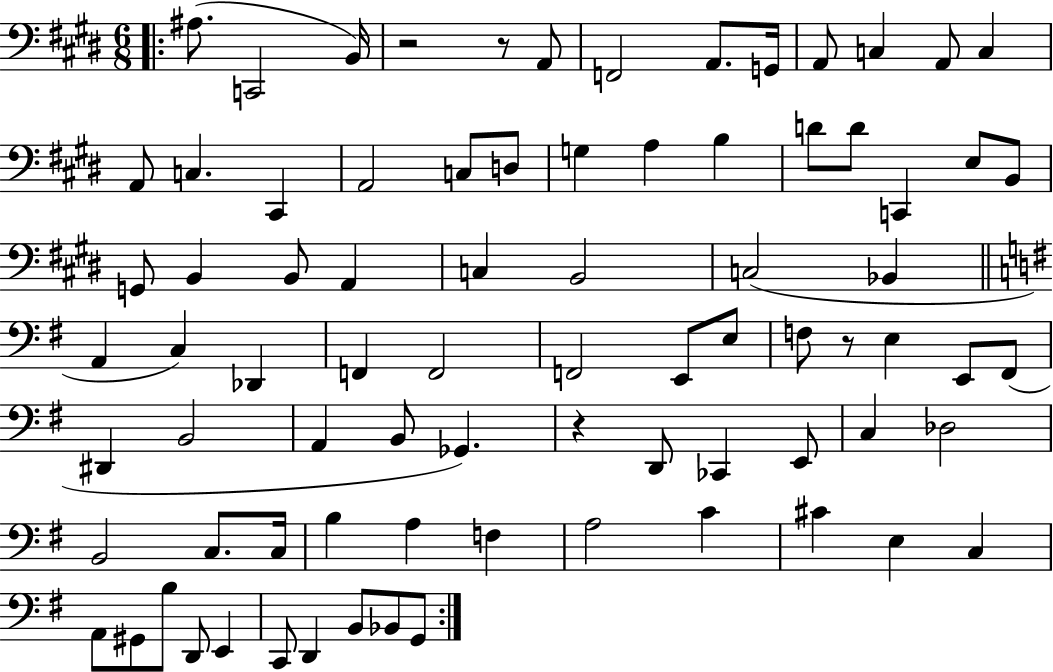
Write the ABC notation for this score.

X:1
T:
M:6/8
L:1/8
K:E clef=bass
|: (^A,3/2 =C,,4 B,,/2) | z4 z A,, | =F,,4 A,,3/2 =G,,/2 | A,, =C,2 A,, =C,2 |
A,, =C,3 ^C,,2 | A,,4 =C, =D, | =G,2 A,2 B,2 | =D =D =C,,2 E, B,, |
=G,, B,,2 B,, A,,2 | =C,2 B,,4 | (=C,4 _B,,2 ||
K:G clef=bass
A,,2 C,2) _D,,2 | =F,,2 =F,,4 | =F,,4 E,, E, | =F, z E,2 E,, (^F,, |
^D,,2 B,,4 | A,,2 B,, _G,,3) | z2 D,, _C,,2 E,, | C,2 _D,4 |
B,,4 C,3/2 C,/2 | B,2 A,2 =F,2 | A,4 C2 | ^C2 E,2 =C,2 |
A,, ^G,, B, D,, E,,2 | C,, D,,2 B,, _B,, G,, :|